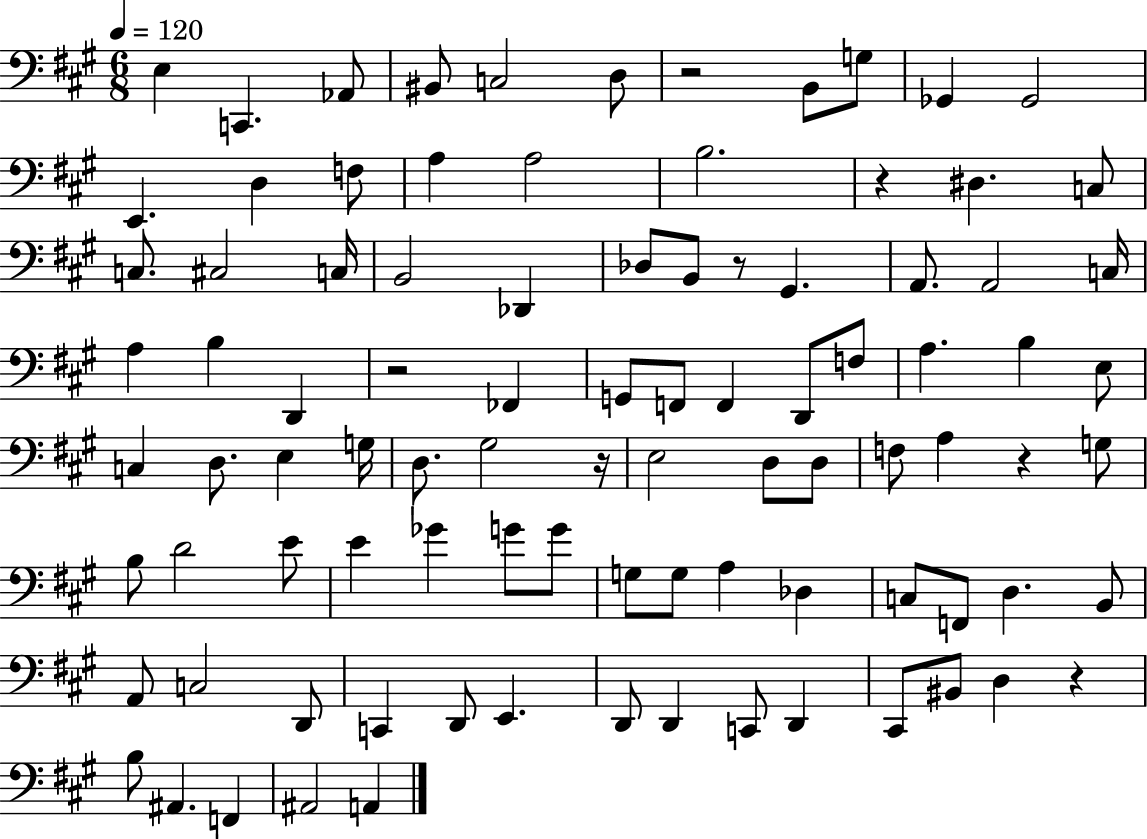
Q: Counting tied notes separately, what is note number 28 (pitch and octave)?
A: A2